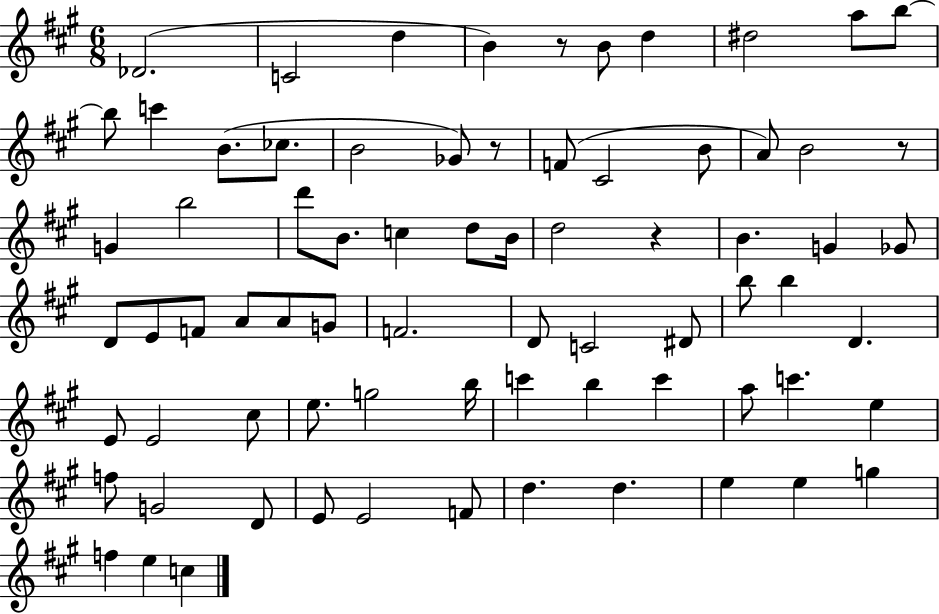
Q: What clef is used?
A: treble